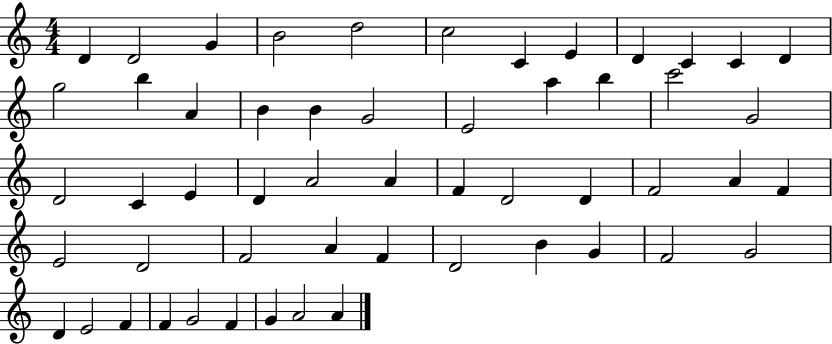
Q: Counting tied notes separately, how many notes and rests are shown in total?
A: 54